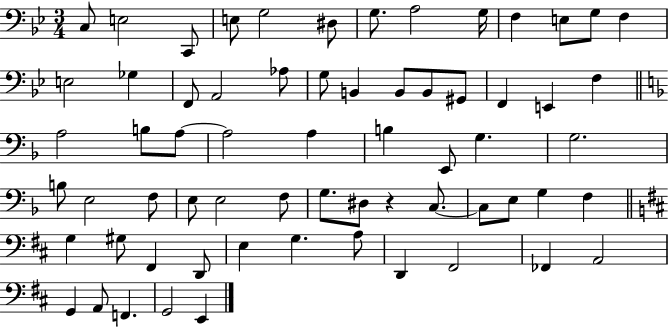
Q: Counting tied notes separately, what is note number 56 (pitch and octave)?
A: D2